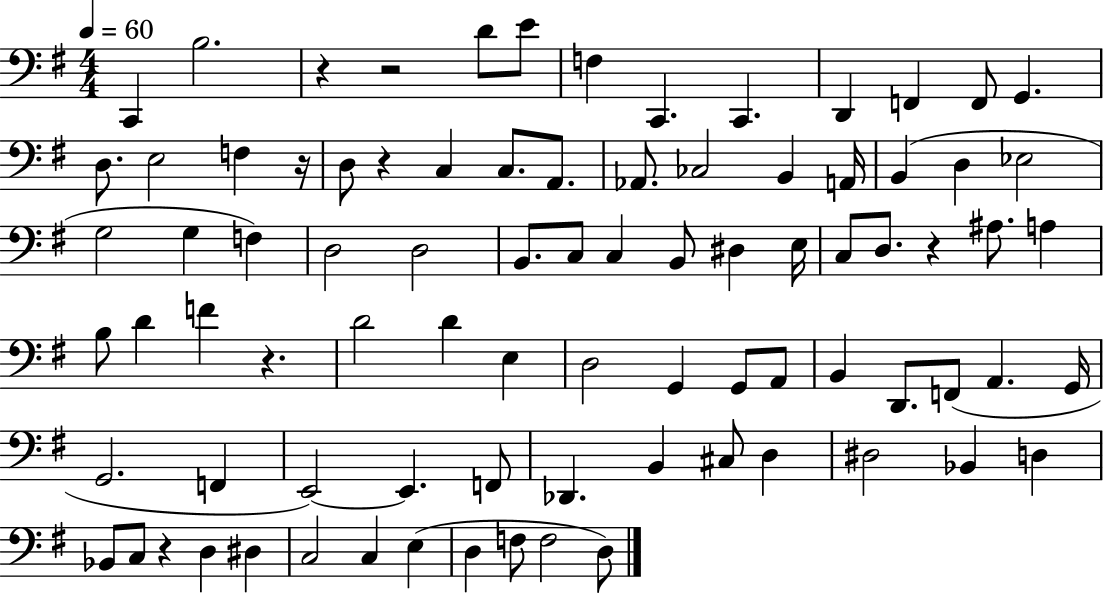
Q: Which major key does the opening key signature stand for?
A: G major